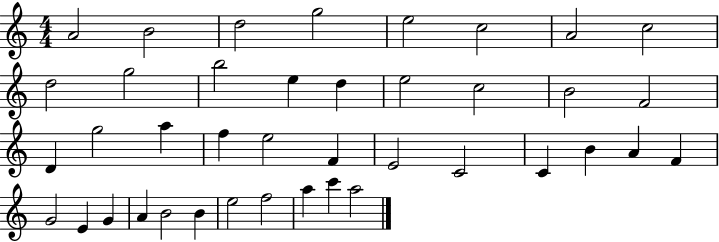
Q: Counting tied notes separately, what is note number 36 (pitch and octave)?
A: E5